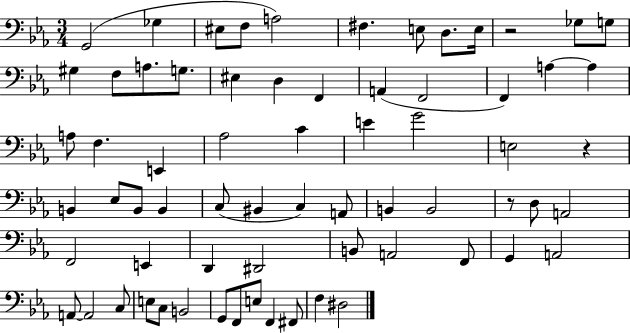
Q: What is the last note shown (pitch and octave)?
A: D#3